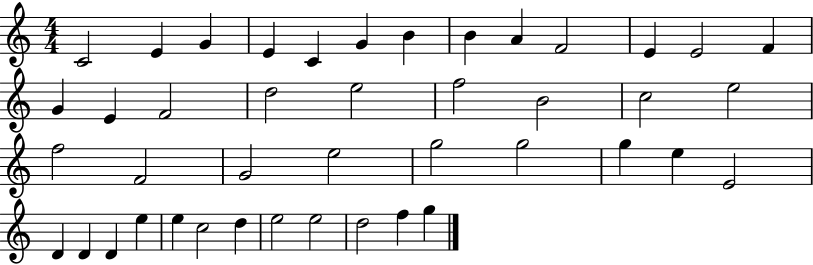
C4/h E4/q G4/q E4/q C4/q G4/q B4/q B4/q A4/q F4/h E4/q E4/h F4/q G4/q E4/q F4/h D5/h E5/h F5/h B4/h C5/h E5/h F5/h F4/h G4/h E5/h G5/h G5/h G5/q E5/q E4/h D4/q D4/q D4/q E5/q E5/q C5/h D5/q E5/h E5/h D5/h F5/q G5/q